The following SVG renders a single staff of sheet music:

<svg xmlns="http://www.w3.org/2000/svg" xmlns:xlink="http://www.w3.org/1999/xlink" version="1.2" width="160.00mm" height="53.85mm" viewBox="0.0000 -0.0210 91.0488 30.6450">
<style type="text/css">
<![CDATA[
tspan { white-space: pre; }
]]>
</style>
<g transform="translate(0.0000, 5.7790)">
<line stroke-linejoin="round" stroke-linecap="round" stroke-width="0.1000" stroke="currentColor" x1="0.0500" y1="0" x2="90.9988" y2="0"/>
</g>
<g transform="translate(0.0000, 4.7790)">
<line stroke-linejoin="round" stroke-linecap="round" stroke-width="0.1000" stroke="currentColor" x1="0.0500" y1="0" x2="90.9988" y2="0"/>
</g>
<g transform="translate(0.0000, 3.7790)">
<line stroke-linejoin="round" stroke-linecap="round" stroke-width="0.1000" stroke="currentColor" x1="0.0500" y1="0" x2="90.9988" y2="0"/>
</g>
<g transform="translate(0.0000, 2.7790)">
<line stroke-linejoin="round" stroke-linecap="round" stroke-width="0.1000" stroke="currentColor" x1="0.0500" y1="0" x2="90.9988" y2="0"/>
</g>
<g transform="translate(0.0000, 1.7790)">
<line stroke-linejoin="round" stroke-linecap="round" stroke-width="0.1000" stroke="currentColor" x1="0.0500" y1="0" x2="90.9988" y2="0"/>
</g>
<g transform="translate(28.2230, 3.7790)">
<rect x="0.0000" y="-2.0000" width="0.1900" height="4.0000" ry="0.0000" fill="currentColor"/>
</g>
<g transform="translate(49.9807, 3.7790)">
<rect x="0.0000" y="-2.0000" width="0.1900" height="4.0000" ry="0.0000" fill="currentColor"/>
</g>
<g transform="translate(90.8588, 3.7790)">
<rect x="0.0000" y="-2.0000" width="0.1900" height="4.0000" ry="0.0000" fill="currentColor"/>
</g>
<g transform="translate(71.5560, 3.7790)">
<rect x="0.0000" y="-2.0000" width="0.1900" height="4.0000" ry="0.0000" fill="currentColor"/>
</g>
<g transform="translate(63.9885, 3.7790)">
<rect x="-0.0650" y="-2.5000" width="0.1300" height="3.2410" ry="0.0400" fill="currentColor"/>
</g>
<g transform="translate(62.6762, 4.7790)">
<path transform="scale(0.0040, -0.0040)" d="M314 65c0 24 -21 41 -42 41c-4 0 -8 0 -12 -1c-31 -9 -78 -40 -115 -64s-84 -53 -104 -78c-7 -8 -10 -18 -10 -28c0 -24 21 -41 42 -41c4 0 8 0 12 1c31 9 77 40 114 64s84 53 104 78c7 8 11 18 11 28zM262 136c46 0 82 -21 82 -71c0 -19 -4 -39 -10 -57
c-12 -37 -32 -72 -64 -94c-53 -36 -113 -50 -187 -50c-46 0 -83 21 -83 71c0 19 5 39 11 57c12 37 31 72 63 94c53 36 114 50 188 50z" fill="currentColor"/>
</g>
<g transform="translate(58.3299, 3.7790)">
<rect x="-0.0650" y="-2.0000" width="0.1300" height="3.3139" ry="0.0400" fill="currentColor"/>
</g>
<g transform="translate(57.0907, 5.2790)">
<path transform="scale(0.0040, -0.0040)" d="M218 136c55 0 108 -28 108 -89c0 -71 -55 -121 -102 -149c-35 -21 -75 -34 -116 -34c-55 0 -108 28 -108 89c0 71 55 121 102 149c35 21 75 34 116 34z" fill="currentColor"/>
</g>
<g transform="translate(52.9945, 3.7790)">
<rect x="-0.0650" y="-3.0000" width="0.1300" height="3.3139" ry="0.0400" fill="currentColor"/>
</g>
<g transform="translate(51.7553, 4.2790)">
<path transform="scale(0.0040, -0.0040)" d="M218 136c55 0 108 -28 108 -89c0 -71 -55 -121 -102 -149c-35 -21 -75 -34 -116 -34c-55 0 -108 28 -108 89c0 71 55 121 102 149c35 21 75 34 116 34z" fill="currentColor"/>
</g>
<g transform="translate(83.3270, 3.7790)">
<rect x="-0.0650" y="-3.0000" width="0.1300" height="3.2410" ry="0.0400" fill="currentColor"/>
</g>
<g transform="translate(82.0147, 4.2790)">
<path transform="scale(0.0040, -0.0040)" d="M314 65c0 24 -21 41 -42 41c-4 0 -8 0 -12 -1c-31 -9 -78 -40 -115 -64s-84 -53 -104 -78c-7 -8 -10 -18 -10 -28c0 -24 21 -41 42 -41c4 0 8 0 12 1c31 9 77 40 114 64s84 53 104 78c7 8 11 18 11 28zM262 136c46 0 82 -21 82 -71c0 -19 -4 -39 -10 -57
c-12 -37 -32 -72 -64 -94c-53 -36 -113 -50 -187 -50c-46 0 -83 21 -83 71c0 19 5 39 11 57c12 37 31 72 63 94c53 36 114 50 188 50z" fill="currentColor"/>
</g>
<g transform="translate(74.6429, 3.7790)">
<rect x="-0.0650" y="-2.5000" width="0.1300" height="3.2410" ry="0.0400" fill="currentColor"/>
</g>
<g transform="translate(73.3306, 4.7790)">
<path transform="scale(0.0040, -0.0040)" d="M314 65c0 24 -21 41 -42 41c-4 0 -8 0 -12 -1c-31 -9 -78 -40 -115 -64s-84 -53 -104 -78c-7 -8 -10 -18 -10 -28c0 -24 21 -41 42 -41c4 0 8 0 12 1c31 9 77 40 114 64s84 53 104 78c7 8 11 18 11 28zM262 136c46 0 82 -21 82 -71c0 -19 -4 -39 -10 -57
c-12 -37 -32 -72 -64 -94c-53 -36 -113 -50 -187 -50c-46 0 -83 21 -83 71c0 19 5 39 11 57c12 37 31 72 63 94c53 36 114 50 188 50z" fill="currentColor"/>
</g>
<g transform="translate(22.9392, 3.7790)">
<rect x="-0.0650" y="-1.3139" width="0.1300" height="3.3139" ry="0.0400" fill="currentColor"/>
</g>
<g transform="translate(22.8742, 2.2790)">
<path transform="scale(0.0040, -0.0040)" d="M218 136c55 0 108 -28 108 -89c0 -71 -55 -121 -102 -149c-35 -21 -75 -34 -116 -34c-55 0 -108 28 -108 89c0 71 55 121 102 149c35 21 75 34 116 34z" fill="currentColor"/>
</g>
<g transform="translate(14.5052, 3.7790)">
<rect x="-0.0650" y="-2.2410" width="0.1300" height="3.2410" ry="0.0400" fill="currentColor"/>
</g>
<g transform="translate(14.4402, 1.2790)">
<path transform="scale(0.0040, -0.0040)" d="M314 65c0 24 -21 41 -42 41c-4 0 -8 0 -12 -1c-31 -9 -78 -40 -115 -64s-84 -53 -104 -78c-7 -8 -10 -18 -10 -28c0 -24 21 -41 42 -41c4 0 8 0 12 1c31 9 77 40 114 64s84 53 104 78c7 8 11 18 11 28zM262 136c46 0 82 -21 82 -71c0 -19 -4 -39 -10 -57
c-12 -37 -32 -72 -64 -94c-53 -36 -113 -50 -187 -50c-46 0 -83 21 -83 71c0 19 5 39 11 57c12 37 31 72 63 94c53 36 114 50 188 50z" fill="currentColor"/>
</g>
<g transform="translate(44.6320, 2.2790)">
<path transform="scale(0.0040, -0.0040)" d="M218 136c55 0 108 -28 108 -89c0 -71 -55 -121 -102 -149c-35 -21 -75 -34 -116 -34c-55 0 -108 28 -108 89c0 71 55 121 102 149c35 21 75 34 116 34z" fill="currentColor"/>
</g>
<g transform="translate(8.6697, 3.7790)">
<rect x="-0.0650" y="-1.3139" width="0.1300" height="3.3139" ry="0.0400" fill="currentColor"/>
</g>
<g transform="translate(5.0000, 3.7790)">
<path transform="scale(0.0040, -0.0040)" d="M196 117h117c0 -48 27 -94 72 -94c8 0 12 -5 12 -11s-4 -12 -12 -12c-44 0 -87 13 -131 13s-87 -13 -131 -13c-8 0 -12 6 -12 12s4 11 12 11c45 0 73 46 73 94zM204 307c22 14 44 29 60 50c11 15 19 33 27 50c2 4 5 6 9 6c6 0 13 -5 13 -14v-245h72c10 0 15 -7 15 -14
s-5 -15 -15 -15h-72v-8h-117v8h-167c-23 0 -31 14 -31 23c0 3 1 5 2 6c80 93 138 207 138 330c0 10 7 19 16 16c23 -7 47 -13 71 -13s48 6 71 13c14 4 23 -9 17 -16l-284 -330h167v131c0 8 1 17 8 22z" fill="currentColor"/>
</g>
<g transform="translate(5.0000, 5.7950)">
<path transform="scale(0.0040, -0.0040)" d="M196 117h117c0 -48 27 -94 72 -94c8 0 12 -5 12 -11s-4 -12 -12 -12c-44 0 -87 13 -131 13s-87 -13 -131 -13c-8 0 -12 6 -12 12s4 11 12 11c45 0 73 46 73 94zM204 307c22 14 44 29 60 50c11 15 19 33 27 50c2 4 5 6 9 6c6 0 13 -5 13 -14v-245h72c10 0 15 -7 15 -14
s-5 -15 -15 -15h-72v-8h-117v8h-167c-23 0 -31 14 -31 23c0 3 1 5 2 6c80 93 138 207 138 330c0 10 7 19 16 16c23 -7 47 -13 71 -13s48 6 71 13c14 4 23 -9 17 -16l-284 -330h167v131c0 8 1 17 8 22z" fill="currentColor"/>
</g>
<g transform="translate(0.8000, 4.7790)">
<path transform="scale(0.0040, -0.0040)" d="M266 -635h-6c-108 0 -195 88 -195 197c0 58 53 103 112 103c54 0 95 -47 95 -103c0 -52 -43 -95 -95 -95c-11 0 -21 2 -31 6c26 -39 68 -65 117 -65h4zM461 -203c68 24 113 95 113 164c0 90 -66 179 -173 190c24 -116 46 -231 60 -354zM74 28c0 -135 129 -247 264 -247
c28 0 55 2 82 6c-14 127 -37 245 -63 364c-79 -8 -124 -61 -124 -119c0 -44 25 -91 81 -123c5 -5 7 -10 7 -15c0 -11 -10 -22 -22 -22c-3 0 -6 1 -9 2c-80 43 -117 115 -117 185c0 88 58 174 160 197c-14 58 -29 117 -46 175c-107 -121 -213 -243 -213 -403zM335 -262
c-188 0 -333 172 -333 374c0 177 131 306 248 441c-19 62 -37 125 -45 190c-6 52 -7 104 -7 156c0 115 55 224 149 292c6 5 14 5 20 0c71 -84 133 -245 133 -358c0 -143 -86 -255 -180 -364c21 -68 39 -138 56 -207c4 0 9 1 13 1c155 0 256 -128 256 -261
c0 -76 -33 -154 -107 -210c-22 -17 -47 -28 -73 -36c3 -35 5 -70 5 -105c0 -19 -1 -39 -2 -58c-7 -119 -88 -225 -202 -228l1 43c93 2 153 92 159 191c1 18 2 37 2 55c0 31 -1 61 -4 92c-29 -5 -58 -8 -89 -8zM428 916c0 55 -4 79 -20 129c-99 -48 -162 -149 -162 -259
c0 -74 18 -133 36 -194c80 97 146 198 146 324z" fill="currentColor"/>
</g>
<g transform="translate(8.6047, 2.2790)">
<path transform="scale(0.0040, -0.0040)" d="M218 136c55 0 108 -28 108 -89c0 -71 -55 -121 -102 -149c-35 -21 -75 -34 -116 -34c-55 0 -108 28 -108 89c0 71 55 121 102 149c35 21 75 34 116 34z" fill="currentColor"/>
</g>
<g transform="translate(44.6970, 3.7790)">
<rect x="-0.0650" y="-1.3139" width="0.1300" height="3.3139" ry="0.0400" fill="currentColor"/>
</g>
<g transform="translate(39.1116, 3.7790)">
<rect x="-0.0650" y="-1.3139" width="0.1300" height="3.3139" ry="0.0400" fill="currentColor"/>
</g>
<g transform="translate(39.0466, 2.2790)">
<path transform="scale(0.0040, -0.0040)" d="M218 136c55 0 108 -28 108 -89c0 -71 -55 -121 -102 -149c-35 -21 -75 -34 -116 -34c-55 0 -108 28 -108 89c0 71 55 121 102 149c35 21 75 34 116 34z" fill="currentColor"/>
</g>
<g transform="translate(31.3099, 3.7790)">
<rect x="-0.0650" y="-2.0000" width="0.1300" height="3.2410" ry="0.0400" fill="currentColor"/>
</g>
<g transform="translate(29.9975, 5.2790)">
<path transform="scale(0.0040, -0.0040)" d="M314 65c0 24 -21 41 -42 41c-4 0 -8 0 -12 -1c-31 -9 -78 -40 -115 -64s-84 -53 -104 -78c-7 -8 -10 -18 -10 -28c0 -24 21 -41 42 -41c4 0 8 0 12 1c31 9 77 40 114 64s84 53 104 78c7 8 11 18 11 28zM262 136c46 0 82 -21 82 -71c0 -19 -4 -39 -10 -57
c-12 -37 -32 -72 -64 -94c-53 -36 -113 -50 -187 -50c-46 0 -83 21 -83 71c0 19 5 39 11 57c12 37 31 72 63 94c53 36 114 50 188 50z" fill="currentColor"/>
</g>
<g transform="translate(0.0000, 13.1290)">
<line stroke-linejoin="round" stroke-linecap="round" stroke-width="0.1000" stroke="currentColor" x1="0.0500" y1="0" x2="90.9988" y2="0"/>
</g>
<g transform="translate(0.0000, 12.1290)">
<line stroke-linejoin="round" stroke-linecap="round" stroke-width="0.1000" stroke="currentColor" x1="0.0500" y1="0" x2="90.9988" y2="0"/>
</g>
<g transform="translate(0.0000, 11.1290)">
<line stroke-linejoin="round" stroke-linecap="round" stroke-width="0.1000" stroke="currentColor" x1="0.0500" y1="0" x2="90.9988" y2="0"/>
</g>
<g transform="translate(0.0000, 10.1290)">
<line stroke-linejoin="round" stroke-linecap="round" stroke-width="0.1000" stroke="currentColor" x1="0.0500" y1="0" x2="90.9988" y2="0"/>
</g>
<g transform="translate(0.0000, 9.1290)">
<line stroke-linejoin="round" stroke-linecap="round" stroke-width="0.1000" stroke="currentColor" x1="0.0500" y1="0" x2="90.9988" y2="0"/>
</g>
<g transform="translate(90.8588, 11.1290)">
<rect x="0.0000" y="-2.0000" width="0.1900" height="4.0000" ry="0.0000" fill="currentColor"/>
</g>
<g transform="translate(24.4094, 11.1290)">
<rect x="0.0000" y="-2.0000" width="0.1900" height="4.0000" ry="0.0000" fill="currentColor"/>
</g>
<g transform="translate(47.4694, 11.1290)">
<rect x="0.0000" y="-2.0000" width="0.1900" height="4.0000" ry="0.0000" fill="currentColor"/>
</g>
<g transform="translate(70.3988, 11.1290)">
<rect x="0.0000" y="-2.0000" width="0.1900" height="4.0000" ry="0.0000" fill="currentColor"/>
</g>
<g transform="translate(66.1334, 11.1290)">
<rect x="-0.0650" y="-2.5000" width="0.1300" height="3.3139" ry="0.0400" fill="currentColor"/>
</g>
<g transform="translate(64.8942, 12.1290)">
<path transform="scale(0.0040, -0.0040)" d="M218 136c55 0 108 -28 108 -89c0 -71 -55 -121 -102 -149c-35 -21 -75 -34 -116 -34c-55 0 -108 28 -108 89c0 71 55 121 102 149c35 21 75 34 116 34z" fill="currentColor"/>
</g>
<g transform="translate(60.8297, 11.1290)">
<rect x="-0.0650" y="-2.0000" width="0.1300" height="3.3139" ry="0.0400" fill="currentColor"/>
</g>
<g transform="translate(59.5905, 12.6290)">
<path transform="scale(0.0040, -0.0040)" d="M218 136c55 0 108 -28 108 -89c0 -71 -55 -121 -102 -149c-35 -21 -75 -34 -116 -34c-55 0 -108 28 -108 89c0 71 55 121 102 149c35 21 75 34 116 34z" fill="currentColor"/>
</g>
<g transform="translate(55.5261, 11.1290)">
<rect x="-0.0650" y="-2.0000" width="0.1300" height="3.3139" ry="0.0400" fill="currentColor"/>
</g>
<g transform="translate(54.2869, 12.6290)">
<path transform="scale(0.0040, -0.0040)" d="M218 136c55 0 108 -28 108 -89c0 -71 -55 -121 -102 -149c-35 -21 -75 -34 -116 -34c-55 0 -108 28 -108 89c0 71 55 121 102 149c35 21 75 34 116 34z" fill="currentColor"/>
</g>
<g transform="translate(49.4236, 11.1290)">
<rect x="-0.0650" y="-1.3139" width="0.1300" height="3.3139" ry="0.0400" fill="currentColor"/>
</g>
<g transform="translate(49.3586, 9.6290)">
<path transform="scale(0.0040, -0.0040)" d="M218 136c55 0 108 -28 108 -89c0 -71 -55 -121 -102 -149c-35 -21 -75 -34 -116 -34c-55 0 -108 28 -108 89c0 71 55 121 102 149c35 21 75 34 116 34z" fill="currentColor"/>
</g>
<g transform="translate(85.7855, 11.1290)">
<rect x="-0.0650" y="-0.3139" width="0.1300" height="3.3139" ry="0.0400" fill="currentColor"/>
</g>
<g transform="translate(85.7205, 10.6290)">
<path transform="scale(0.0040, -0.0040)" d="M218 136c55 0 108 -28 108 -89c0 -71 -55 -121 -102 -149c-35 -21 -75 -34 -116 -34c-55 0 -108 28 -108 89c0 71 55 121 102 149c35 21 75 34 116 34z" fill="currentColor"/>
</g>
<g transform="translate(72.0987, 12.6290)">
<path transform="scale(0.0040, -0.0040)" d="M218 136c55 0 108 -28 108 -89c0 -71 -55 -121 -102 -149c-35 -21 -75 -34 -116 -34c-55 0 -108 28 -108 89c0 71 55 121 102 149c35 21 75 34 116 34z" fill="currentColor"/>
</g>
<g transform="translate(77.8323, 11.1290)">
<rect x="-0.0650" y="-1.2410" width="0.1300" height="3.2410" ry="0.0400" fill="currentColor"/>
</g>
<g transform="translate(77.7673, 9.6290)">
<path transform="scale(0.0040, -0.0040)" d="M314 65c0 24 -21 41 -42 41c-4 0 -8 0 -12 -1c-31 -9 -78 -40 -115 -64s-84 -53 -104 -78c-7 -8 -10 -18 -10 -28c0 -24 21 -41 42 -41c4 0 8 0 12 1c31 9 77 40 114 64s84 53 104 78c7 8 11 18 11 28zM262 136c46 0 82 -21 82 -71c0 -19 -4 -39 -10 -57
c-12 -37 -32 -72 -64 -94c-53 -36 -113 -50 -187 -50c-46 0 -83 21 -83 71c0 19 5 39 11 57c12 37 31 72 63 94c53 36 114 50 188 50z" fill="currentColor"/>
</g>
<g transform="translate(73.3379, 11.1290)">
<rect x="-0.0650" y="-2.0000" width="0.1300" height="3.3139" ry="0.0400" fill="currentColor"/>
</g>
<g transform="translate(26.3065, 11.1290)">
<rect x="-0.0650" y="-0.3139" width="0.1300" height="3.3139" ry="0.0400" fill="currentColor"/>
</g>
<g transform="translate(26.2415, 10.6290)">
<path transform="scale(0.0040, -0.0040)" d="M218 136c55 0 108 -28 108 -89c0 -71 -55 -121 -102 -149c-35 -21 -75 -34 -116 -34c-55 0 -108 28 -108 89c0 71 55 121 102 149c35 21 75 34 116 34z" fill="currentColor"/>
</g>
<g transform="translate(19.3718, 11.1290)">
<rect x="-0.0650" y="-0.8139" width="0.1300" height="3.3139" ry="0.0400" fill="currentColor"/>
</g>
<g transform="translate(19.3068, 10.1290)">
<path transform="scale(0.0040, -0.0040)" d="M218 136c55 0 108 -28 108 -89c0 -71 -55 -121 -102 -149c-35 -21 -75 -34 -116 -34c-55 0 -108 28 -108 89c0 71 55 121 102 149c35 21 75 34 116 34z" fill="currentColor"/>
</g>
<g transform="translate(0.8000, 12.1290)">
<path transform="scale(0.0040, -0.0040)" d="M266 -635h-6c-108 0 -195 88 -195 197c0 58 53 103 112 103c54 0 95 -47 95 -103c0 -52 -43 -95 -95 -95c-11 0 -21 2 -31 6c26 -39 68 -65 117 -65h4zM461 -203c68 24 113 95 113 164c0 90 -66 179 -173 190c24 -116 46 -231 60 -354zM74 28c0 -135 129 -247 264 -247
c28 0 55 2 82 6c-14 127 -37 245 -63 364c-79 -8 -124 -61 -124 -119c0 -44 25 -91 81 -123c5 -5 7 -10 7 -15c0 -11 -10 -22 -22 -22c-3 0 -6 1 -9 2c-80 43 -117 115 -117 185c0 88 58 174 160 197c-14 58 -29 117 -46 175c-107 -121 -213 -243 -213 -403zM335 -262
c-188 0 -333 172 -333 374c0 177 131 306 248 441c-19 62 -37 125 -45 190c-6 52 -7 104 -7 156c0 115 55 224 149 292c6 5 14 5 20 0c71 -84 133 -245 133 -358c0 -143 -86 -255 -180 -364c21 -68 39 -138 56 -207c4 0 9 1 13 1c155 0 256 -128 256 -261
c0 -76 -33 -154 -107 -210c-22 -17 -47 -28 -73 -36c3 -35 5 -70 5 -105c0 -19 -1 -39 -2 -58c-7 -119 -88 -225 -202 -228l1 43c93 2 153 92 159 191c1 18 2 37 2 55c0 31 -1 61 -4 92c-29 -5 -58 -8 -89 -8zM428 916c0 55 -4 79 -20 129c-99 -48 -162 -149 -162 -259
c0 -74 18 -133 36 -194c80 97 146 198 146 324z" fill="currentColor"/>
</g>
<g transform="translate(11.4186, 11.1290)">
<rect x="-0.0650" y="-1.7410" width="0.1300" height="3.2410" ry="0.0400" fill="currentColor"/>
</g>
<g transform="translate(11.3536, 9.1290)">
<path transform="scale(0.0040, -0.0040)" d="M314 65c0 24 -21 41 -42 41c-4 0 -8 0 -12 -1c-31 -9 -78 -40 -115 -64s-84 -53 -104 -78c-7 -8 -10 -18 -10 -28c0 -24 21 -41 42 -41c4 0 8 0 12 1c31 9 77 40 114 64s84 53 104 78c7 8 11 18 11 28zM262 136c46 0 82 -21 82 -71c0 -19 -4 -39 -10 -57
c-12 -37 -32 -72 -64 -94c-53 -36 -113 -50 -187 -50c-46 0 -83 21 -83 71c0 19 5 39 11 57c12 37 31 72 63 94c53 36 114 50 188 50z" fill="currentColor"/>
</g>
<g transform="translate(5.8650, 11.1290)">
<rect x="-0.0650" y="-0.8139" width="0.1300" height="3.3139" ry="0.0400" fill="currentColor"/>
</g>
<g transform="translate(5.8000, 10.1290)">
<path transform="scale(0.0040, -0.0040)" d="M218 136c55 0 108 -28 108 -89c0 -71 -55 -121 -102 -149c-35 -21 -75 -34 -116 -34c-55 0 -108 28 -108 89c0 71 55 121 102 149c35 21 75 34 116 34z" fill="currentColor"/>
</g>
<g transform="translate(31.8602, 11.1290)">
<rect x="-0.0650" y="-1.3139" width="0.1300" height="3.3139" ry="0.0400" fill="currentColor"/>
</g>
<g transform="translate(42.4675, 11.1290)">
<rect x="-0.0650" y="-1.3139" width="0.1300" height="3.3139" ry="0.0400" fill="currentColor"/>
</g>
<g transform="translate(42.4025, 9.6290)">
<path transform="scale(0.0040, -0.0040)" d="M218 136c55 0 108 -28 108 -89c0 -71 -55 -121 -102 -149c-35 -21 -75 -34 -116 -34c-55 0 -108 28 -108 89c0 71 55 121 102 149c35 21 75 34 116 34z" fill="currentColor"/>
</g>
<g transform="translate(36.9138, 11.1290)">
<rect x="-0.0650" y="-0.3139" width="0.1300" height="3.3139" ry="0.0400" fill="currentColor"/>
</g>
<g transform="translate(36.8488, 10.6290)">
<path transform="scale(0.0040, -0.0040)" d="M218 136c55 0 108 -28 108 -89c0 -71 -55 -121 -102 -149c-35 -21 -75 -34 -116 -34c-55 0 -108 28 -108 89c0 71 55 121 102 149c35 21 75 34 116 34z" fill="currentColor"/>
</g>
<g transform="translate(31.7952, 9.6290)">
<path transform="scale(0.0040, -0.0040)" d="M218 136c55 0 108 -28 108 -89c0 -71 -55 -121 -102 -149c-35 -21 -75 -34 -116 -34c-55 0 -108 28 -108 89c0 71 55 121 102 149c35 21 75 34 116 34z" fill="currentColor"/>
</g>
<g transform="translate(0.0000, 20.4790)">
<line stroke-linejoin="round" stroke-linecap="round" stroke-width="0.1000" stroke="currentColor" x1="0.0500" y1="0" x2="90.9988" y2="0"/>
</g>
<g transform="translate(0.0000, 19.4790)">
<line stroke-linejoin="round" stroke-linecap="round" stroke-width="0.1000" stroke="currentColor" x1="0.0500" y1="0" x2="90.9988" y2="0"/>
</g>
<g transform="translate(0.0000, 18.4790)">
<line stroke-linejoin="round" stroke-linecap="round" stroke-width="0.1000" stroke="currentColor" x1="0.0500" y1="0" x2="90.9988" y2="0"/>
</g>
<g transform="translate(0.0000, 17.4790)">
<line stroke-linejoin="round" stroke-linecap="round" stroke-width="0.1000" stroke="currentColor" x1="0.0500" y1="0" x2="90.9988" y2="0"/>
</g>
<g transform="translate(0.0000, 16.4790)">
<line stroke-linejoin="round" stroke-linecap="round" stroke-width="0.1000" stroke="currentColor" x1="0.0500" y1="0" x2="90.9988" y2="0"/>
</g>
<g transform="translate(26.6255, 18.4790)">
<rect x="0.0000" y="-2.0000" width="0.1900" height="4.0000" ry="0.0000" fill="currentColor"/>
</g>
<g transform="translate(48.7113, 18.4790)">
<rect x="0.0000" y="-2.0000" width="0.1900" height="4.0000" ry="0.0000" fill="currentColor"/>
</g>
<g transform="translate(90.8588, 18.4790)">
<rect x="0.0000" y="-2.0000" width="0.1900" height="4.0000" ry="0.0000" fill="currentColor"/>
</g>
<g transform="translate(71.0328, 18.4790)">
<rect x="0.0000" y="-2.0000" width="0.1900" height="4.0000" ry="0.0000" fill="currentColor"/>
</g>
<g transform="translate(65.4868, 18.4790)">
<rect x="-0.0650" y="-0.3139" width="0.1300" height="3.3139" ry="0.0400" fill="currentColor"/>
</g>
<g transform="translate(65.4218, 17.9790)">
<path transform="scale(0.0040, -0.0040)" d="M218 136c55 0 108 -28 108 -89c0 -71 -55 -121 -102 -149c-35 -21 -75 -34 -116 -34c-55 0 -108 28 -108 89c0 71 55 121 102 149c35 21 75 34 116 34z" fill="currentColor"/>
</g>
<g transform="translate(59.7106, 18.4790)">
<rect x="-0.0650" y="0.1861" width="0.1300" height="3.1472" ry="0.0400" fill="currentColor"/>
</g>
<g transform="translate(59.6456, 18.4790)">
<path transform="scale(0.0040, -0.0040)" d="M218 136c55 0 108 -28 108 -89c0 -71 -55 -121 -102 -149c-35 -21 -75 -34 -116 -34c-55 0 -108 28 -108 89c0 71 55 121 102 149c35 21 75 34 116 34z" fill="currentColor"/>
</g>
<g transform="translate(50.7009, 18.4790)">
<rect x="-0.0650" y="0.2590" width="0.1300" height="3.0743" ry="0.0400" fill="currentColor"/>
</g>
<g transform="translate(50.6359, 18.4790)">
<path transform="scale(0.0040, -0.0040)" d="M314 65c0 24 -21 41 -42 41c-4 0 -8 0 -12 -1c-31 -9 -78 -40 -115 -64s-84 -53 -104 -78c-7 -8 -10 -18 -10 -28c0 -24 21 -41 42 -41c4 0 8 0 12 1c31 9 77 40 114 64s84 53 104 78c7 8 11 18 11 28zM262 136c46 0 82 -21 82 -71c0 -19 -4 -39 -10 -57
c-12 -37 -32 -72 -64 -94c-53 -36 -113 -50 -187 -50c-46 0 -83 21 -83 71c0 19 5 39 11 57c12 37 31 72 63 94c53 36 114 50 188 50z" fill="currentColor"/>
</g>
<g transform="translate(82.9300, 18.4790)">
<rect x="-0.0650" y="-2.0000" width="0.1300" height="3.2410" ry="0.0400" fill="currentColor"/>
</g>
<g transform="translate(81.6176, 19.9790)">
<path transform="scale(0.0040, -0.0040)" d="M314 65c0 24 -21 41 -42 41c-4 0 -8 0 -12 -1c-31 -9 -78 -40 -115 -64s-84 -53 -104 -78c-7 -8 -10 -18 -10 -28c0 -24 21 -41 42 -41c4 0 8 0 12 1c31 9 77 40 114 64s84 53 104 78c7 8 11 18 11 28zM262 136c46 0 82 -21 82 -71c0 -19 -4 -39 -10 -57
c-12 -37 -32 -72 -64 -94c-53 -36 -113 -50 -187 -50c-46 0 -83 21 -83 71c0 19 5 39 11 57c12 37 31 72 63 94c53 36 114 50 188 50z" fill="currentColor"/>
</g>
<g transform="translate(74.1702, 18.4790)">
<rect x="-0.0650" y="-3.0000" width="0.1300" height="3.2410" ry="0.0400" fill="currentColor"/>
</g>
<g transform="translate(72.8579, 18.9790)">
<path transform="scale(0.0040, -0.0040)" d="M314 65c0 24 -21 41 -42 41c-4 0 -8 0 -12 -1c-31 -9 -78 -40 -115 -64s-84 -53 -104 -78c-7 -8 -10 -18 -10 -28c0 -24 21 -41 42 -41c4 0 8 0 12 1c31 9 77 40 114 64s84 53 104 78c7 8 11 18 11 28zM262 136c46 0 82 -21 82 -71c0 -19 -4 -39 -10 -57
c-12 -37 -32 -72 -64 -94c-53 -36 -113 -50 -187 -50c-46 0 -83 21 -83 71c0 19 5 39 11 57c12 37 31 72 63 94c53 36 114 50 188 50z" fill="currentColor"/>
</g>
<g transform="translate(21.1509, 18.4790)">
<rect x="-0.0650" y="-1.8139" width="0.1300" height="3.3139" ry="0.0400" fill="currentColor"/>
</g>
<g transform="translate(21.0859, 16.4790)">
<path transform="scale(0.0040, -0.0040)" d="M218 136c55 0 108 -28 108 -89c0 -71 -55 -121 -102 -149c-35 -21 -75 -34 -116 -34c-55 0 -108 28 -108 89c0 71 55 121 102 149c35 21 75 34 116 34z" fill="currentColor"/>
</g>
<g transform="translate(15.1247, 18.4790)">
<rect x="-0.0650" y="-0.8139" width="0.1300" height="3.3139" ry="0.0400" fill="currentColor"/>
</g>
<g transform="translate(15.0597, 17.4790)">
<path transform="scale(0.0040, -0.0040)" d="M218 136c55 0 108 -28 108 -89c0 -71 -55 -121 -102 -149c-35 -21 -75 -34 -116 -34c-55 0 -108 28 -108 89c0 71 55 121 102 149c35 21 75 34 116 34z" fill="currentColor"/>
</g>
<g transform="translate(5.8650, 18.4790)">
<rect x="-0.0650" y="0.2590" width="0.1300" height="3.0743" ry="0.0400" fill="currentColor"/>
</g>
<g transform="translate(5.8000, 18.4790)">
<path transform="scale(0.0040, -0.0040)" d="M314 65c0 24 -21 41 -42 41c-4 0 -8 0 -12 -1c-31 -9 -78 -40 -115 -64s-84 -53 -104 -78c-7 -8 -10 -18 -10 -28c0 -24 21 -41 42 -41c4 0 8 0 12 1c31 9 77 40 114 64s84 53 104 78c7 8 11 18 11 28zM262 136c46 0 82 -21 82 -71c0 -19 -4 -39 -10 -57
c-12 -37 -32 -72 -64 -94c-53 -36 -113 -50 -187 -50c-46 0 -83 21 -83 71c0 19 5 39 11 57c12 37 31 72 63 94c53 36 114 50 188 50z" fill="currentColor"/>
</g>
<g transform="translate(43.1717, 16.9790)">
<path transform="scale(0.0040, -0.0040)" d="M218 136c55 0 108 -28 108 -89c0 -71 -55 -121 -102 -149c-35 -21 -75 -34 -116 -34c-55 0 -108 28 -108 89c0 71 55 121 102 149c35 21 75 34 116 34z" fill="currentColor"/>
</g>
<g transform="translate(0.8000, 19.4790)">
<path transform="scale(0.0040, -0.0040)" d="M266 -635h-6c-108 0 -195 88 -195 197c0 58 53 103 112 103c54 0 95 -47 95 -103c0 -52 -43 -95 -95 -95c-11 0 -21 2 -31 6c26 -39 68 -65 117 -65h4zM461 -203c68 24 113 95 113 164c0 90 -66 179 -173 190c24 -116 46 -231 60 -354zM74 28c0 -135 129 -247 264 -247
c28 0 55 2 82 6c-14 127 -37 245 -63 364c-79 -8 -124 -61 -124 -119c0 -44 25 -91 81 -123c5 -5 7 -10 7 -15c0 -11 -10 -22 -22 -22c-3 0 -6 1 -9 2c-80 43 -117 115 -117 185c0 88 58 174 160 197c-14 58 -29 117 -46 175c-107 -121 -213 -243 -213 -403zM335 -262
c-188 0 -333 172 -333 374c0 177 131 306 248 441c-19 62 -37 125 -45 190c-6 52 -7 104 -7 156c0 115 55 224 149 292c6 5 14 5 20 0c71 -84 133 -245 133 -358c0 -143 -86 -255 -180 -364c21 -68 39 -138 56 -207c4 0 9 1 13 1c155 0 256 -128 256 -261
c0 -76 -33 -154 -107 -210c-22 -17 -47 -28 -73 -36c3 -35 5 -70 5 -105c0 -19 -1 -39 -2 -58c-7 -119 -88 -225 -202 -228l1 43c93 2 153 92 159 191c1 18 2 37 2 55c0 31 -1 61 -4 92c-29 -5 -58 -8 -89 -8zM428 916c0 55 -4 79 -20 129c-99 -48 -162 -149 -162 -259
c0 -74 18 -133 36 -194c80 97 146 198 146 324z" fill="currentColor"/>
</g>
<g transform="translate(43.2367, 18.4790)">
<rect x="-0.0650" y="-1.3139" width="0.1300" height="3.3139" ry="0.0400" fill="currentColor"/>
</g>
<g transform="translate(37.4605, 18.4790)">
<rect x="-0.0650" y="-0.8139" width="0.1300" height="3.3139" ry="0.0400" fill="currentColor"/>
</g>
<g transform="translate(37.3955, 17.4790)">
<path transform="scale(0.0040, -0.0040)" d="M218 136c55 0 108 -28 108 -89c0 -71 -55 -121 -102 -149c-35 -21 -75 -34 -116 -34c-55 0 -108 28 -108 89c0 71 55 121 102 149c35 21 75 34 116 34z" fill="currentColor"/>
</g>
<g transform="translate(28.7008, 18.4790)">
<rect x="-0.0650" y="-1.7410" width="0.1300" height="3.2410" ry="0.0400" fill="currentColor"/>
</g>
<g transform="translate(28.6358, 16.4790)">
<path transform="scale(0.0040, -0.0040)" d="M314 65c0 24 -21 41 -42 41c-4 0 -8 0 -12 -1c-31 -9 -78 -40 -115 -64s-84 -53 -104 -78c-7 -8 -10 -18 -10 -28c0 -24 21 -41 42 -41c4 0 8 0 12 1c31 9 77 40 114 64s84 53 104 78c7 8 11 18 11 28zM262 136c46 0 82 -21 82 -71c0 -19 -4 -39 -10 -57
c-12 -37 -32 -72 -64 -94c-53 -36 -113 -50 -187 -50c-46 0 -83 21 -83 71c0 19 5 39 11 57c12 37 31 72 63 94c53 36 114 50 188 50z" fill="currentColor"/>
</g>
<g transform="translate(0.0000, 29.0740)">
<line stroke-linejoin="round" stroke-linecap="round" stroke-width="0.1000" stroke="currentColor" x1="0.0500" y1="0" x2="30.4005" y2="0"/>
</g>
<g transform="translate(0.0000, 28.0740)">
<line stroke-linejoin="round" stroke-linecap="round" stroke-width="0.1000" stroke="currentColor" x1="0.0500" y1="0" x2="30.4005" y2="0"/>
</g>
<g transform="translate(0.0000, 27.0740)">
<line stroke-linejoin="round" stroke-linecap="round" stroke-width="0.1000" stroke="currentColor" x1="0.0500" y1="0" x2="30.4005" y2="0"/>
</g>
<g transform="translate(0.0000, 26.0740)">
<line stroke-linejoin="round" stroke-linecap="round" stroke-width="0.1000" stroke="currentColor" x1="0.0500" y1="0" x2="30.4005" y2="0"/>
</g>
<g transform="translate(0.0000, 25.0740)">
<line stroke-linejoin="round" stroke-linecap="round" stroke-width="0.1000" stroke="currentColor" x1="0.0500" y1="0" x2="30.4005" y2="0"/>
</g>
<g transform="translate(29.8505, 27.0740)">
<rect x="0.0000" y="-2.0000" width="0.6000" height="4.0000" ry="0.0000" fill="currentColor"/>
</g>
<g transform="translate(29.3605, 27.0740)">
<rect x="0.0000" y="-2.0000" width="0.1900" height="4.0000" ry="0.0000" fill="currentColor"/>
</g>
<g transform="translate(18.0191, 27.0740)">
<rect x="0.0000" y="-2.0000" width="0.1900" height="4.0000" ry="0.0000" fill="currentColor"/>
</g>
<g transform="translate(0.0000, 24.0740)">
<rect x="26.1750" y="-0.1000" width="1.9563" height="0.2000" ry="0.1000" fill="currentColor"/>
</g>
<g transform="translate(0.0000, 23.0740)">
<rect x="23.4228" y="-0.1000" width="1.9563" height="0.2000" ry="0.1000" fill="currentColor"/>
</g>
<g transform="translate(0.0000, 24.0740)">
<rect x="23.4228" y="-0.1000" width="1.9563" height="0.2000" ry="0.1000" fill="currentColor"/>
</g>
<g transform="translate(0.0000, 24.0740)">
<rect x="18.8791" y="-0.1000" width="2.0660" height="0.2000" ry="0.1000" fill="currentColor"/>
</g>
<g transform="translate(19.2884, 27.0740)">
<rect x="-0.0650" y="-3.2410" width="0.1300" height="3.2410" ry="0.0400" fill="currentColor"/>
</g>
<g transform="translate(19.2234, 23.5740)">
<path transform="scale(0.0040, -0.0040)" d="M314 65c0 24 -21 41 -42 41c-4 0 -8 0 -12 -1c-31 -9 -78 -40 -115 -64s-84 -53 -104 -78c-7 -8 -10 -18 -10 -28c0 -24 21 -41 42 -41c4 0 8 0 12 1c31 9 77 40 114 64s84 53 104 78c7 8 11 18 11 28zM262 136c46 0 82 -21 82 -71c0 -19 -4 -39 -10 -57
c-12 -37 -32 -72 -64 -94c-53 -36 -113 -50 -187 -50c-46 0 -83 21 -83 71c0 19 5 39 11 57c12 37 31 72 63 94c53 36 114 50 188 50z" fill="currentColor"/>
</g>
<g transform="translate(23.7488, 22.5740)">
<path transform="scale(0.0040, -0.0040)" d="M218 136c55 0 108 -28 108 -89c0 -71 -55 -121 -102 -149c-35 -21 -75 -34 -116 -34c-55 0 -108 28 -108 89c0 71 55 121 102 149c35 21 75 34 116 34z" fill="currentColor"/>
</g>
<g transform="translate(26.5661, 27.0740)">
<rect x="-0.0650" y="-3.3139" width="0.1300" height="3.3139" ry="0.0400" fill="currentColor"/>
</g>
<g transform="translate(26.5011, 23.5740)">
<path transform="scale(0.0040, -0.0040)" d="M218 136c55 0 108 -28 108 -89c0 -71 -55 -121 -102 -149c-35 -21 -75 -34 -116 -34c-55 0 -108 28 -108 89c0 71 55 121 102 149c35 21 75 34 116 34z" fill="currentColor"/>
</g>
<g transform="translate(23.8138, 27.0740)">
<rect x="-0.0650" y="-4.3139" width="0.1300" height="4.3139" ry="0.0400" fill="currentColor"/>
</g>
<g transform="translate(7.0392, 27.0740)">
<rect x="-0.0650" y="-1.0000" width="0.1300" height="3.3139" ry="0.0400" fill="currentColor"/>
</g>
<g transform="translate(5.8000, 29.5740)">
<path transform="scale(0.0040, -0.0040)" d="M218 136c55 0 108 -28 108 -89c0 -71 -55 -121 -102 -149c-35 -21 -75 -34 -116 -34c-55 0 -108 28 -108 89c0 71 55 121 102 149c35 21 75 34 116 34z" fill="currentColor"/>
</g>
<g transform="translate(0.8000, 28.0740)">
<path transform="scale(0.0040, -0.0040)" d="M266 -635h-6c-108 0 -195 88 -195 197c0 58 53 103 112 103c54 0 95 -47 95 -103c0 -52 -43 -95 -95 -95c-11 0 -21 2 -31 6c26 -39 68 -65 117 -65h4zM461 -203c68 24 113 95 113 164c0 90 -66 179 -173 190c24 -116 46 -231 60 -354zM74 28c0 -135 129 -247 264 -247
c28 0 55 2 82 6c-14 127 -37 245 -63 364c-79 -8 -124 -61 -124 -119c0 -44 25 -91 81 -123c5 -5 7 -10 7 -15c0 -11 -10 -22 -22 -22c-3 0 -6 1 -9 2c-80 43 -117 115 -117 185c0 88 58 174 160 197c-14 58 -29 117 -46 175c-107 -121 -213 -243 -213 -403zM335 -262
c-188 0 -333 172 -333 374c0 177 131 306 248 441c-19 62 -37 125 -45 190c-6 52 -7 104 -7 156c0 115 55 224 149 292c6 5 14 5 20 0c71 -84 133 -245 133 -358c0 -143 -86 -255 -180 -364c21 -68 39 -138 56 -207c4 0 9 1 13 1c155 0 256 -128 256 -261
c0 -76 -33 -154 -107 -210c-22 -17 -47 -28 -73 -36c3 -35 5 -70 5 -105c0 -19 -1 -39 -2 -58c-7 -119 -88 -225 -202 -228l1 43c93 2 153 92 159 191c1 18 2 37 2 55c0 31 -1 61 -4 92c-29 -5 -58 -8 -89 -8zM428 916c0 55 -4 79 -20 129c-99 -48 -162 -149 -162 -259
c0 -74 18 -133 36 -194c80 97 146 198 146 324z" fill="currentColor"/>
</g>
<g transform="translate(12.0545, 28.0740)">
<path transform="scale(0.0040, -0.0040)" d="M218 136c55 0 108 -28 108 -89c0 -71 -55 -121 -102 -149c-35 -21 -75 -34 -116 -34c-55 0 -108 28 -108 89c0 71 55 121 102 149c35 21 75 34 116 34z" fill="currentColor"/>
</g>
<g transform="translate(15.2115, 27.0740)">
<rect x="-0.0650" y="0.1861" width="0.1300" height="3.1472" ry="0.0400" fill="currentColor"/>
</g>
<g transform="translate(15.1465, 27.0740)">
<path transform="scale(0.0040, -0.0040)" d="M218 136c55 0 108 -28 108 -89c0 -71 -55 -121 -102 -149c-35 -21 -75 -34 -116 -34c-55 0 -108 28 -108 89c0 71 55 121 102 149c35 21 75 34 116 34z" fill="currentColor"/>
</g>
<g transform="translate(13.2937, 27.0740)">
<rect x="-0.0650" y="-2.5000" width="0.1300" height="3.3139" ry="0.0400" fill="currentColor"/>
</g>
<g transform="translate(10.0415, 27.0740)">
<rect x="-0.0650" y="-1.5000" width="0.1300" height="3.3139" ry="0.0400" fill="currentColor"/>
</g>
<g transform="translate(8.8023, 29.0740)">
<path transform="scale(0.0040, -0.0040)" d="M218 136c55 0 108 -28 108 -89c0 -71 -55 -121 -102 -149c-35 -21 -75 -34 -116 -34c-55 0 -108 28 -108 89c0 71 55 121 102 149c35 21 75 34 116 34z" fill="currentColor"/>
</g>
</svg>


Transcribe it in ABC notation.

X:1
T:
M:4/4
L:1/8
K:C
e2 g4 e2 | F4 e2 e2 | A2 F2 G4 | G4 A4 |
d2 f4 d2 | c2 e2 c2 e2 | e2 F2 F2 G2 | F2 e4 c2 |
B4 d2 f2 | f4 d2 e2 | B4 B2 c2 | A4 F4 |
D2 E2 G2 B2 | b4 d'2 b2 |]